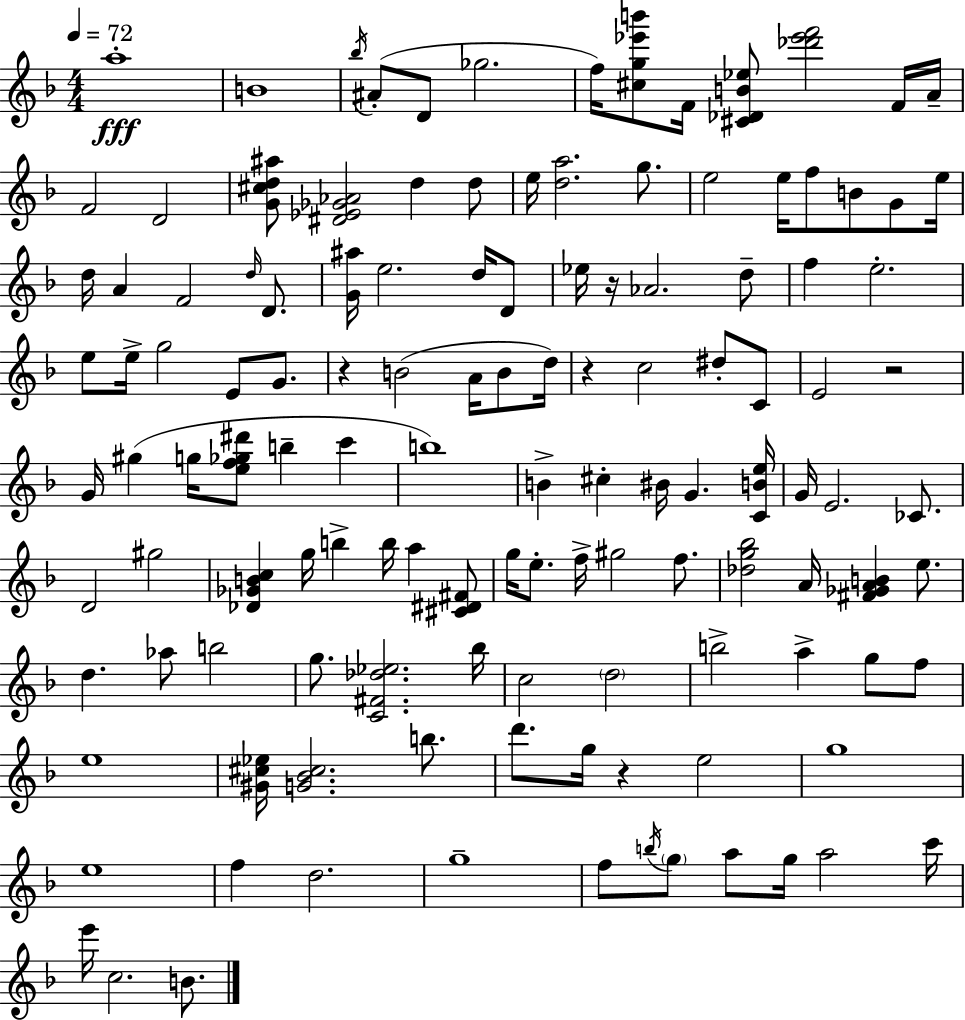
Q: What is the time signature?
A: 4/4